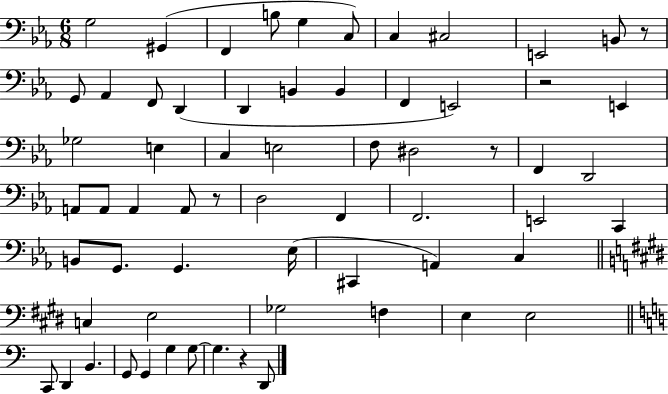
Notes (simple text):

G3/h G#2/q F2/q B3/e G3/q C3/e C3/q C#3/h E2/h B2/e R/e G2/e Ab2/q F2/e D2/q D2/q B2/q B2/q F2/q E2/h R/h E2/q Gb3/h E3/q C3/q E3/h F3/e D#3/h R/e F2/q D2/h A2/e A2/e A2/q A2/e R/e D3/h F2/q F2/h. E2/h C2/q B2/e G2/e. G2/q. Eb3/s C#2/q A2/q C3/q C3/q E3/h Gb3/h F3/q E3/q E3/h C2/e D2/q B2/q. G2/e G2/q G3/q G3/e G3/q. R/q D2/e